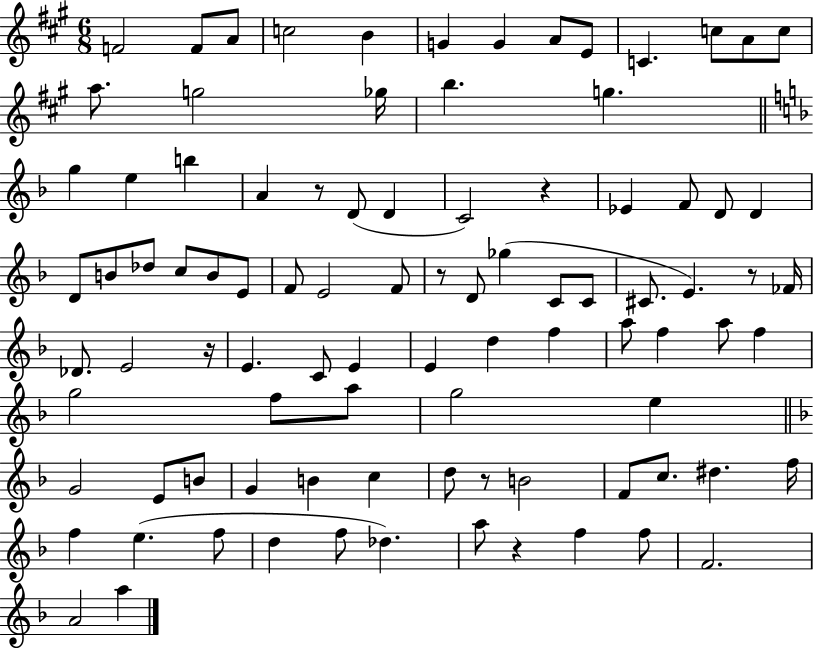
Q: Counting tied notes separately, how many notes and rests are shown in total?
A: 93